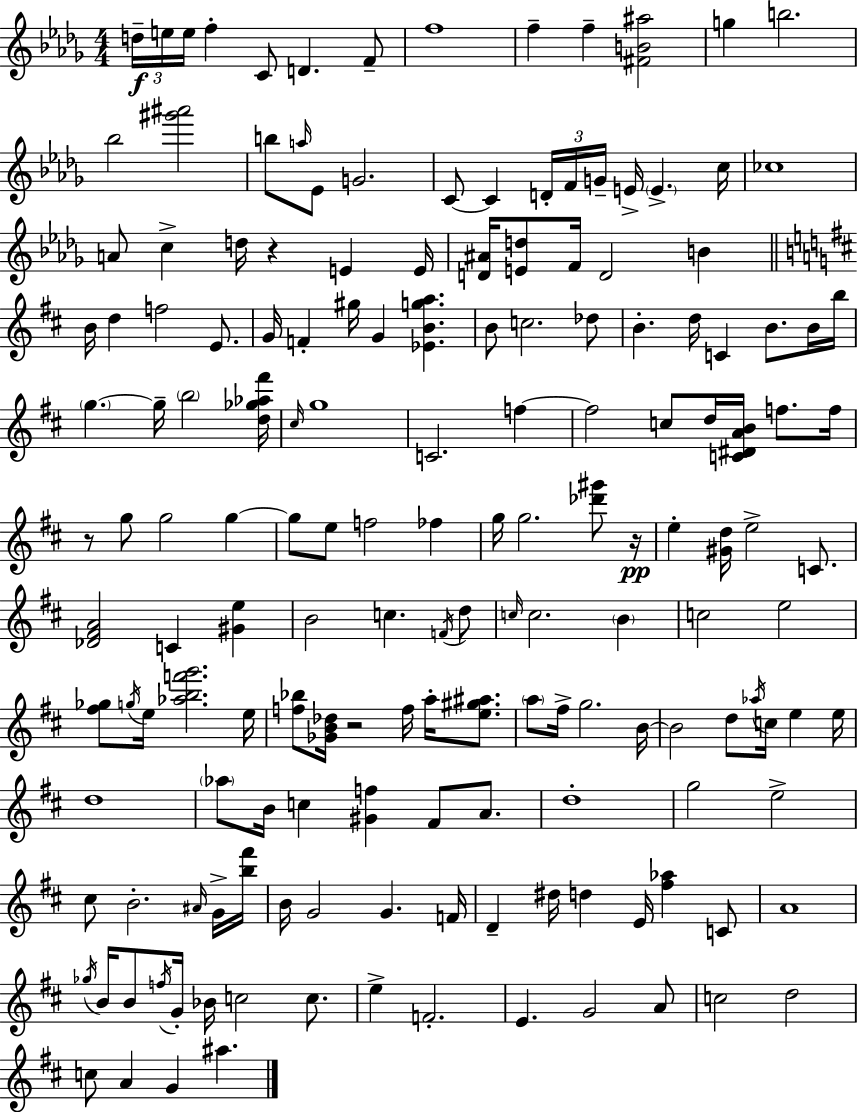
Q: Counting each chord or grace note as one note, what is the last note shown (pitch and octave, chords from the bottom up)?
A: A#5